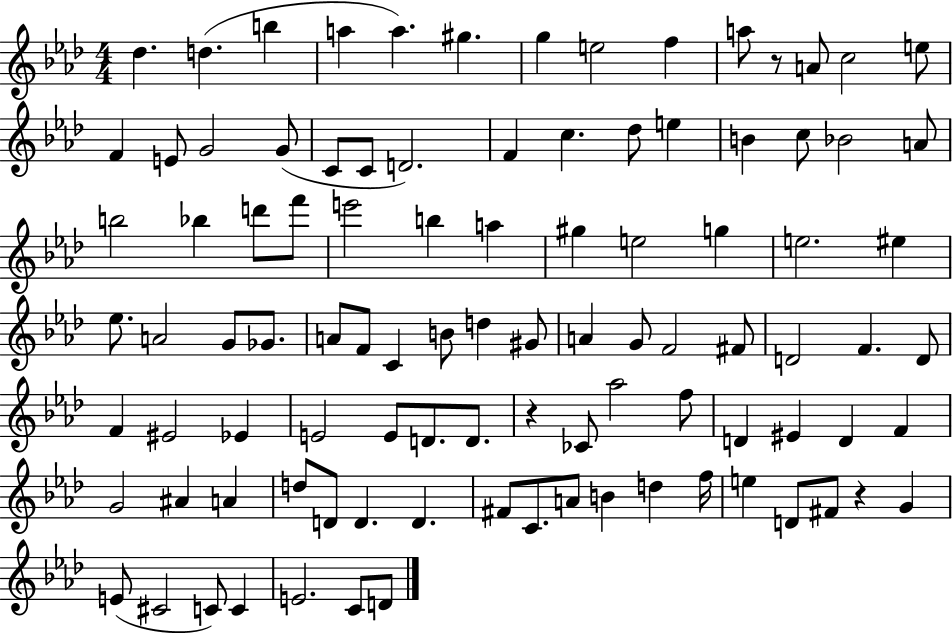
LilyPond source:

{
  \clef treble
  \numericTimeSignature
  \time 4/4
  \key aes \major
  des''4. d''4.( b''4 | a''4 a''4.) gis''4. | g''4 e''2 f''4 | a''8 r8 a'8 c''2 e''8 | \break f'4 e'8 g'2 g'8( | c'8 c'8 d'2.) | f'4 c''4. des''8 e''4 | b'4 c''8 bes'2 a'8 | \break b''2 bes''4 d'''8 f'''8 | e'''2 b''4 a''4 | gis''4 e''2 g''4 | e''2. eis''4 | \break ees''8. a'2 g'8 ges'8. | a'8 f'8 c'4 b'8 d''4 gis'8 | a'4 g'8 f'2 fis'8 | d'2 f'4. d'8 | \break f'4 eis'2 ees'4 | e'2 e'8 d'8. d'8. | r4 ces'8 aes''2 f''8 | d'4 eis'4 d'4 f'4 | \break g'2 ais'4 a'4 | d''8 d'8 d'4. d'4. | fis'8 c'8. a'8 b'4 d''4 f''16 | e''4 d'8 fis'8 r4 g'4 | \break e'8( cis'2 c'8) c'4 | e'2. c'8 d'8 | \bar "|."
}